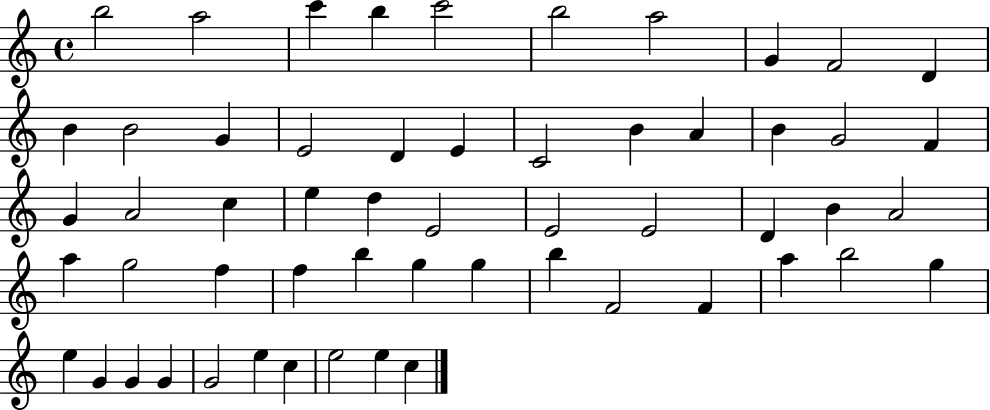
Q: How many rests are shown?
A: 0